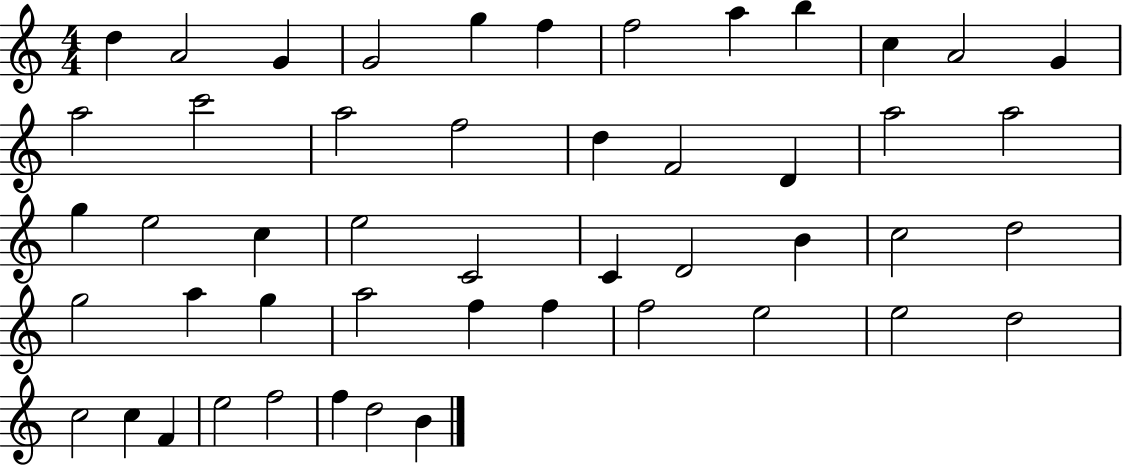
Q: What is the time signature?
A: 4/4